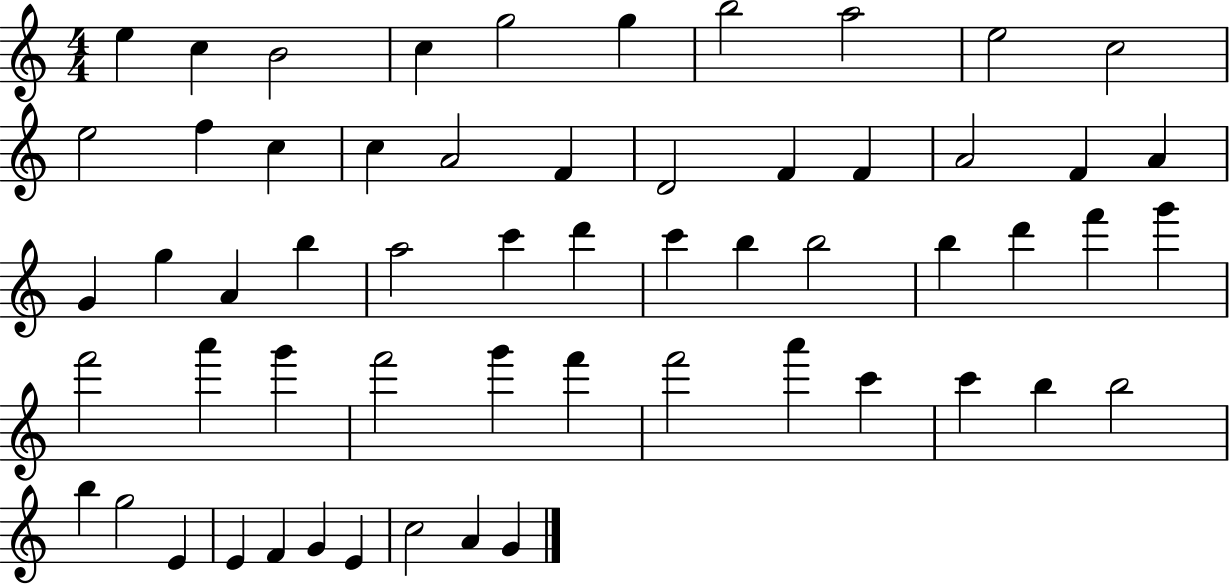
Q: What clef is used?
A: treble